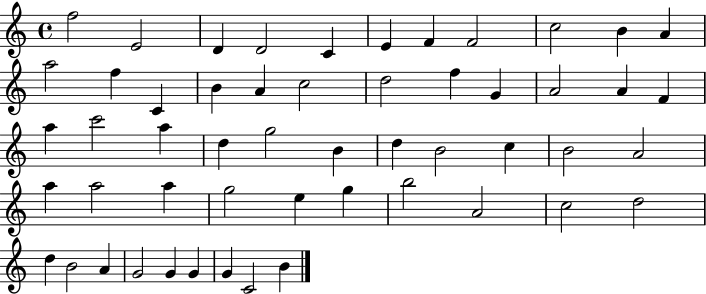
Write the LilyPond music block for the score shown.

{
  \clef treble
  \time 4/4
  \defaultTimeSignature
  \key c \major
  f''2 e'2 | d'4 d'2 c'4 | e'4 f'4 f'2 | c''2 b'4 a'4 | \break a''2 f''4 c'4 | b'4 a'4 c''2 | d''2 f''4 g'4 | a'2 a'4 f'4 | \break a''4 c'''2 a''4 | d''4 g''2 b'4 | d''4 b'2 c''4 | b'2 a'2 | \break a''4 a''2 a''4 | g''2 e''4 g''4 | b''2 a'2 | c''2 d''2 | \break d''4 b'2 a'4 | g'2 g'4 g'4 | g'4 c'2 b'4 | \bar "|."
}